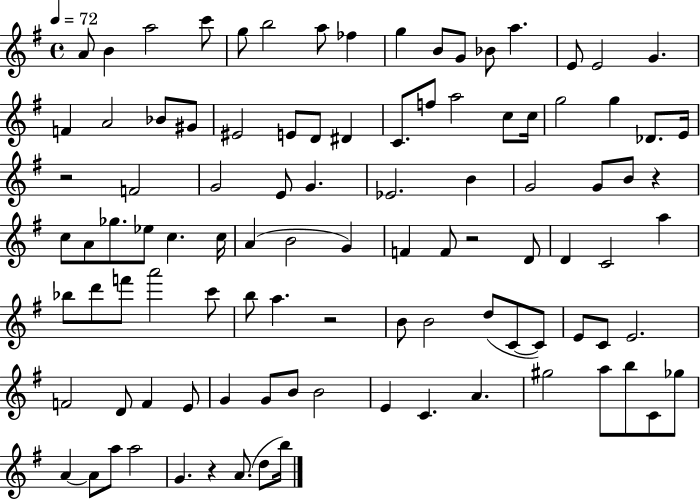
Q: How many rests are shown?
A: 5